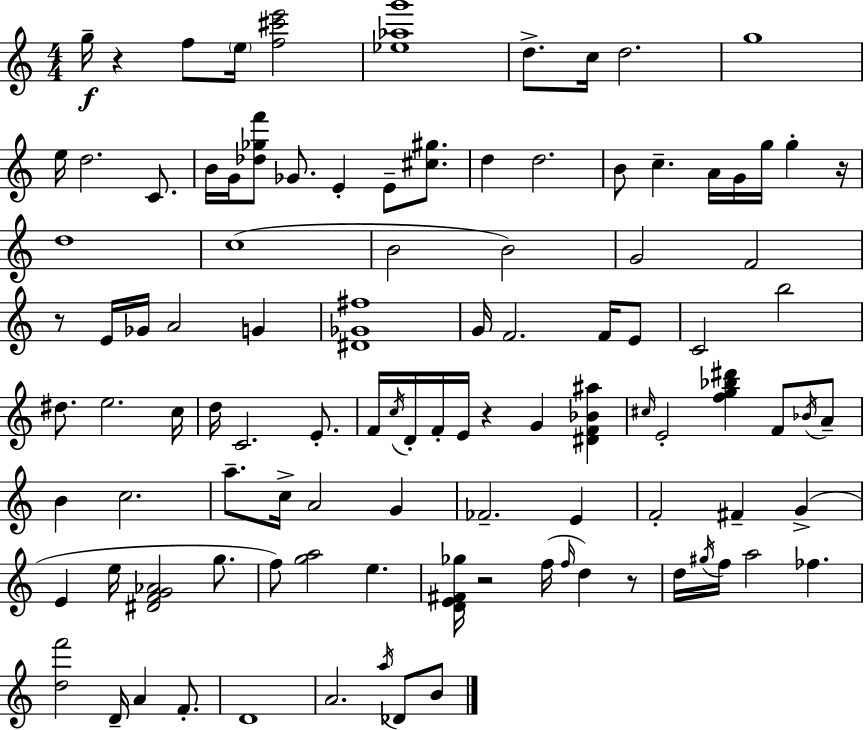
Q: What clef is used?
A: treble